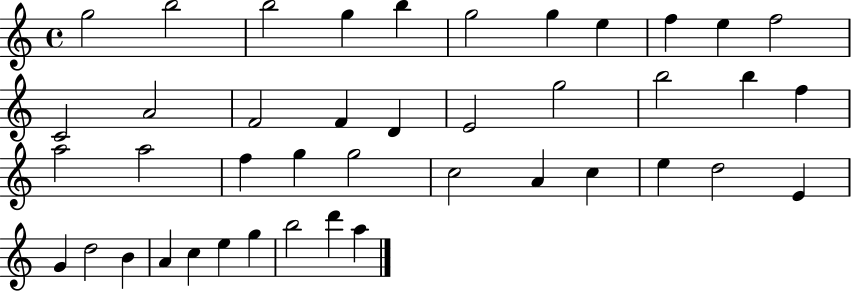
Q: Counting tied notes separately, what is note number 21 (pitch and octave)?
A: F5